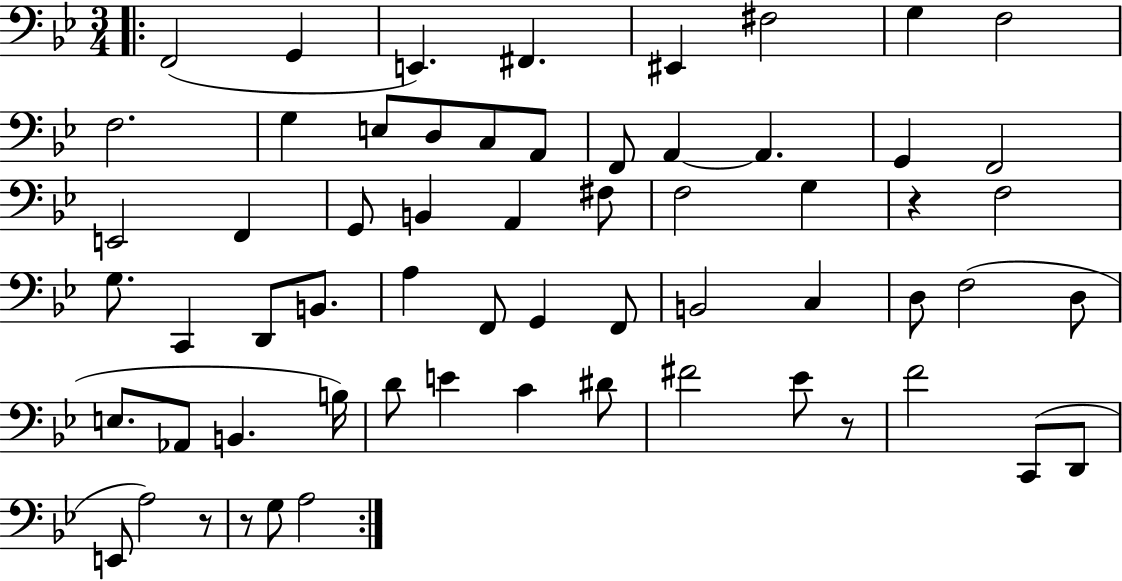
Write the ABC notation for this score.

X:1
T:
M:3/4
L:1/8
K:Bb clef=bass
|: (F,,4 G,,2 | =E,,3) ^F,,3 | ^E,,2 ^F,4 | G,2 F,4 |
F,6 | G,2 =E, D, C, A,, | F,, A,,2- A,,3 | G,,2 F,,4 |
=E,,4 F,,2 | G,, =B,,2 A,,2 ^F, | F,4 G,2 | z2 F,4 |
G,3/2 C,,2 D,, =B,,3/2 | A,2 F,, G,,2 F,, | =B,,4 C,2 | D, (F,4 D, |
=E,3/2 _A,, =B,,3 =B,/2) | D =E2 C2 ^D | ^F4 E z | F4 (C,, D,, |
=E,, A,4) z | z G, A,4 :|